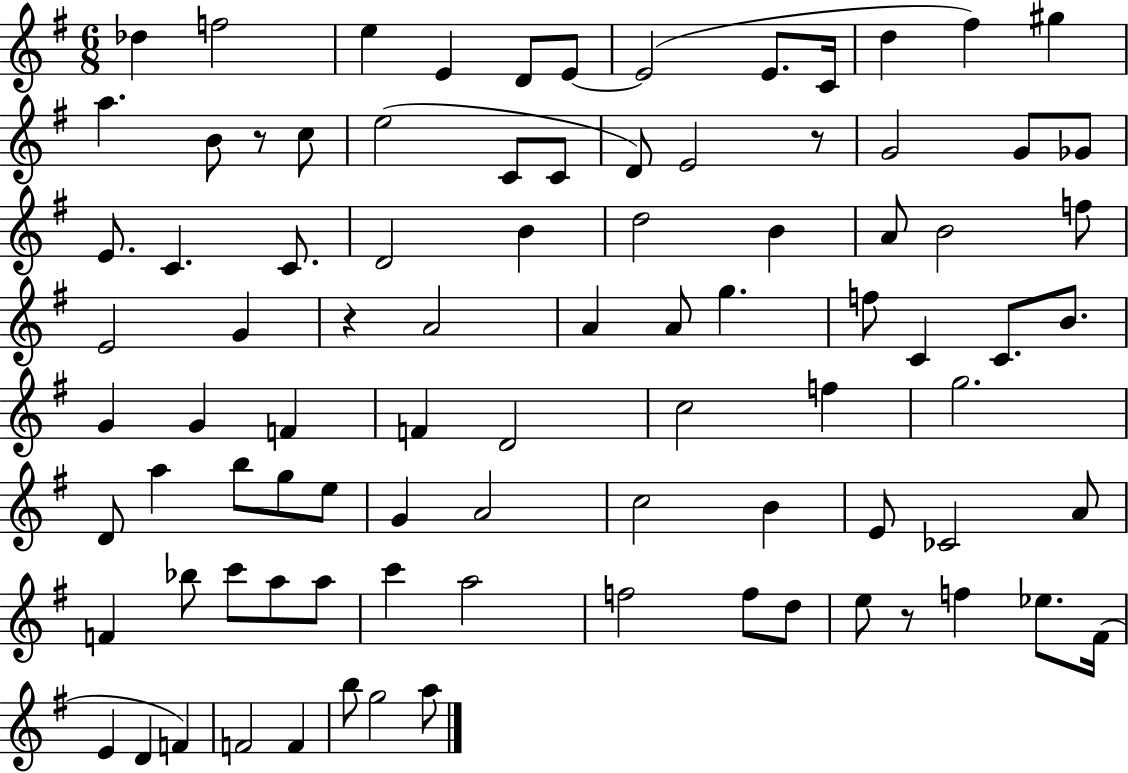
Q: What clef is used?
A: treble